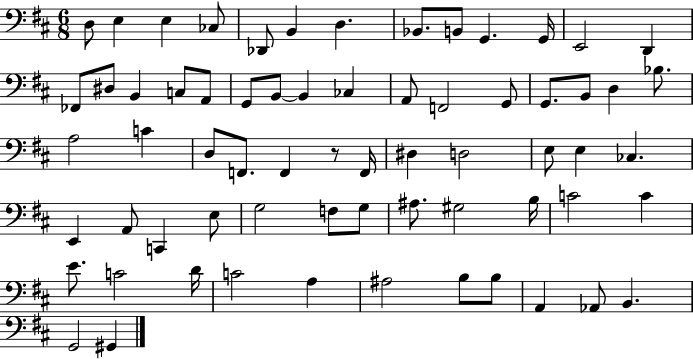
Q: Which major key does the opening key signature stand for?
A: D major